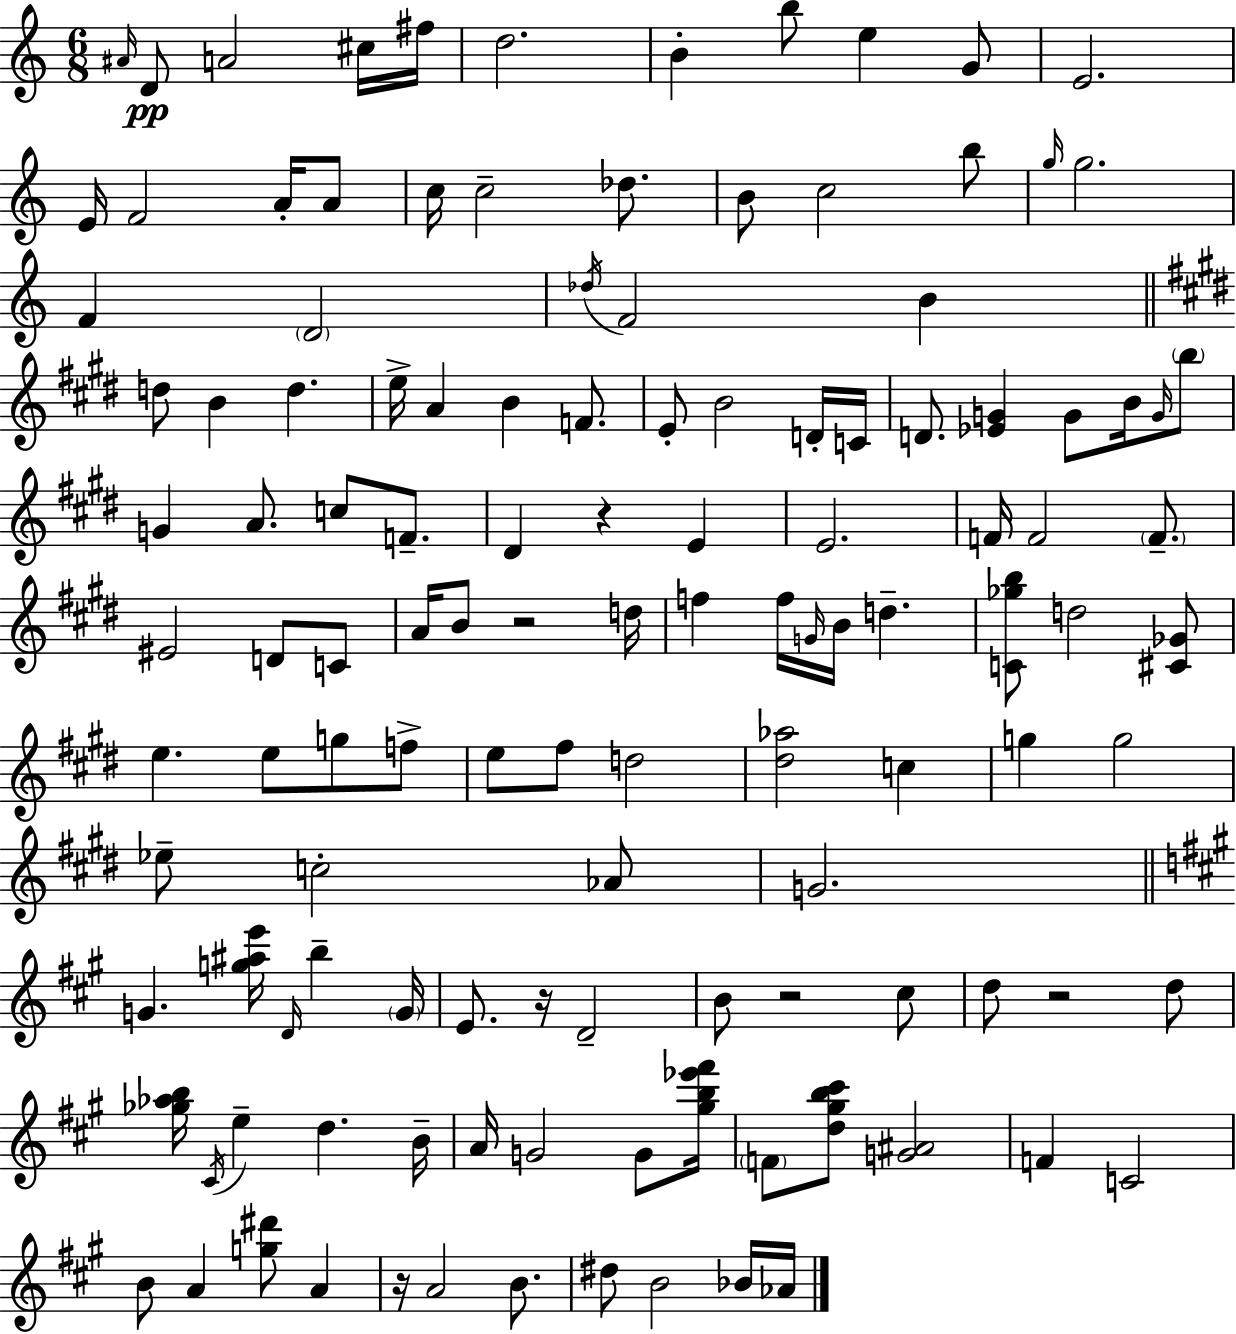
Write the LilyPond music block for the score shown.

{
  \clef treble
  \numericTimeSignature
  \time 6/8
  \key a \minor
  \grace { ais'16 }\pp d'8 a'2 cis''16 fis''16 | d''2. | b'4-. b''8 e''4 g'8 | e'2. | \break e'16 f'2 a'16-. a'8 | c''16 c''2-- des''8. | b'8 c''2 b''8 | \grace { g''16 } g''2. | \break f'4 \parenthesize d'2 | \acciaccatura { des''16 } f'2 b'4 | \bar "||" \break \key e \major d''8 b'4 d''4. | e''16-> a'4 b'4 f'8. | e'8-. b'2 d'16-. c'16 | d'8. <ees' g'>4 g'8 b'16 \grace { g'16 } \parenthesize b''8 | \break g'4 a'8. c''8 f'8.-- | dis'4 r4 e'4 | e'2. | f'16 f'2 \parenthesize f'8.-- | \break eis'2 d'8 c'8 | a'16 b'8 r2 d''16 | f''4 f''16 \grace { g'16 } b'16 d''4.-- | <c' ges'' b''>8 d''2 <cis' ges'>8 | \break e''4. e''8 g''8 f''8-> | e''8 fis''8 d''2 | <dis'' aes''>2 c''4 | g''4 g''2 | \break ees''8-- c''2-. aes'8 | g'2. | \bar "||" \break \key a \major g'4. <g'' ais'' e'''>16 \grace { d'16 } b''4-- \parenthesize g'16 | e'8. r16 d'2-- | b'8 r2 cis''8 | d''8 r2 d''8 | \break <ges'' aes'' b''>16 \acciaccatura { cis'16 } e''4-- d''4. b'16-- | a'16 g'2 g'8 <gis'' b'' ees''' fis'''>16 | \parenthesize f'8 <d'' gis'' b'' cis'''>8 <g' ais'>2 | f'4 c'2 | \break b'8 a'4 <g'' dis'''>8 a'4 | r16 a'2 b'8. | dis''8 b'2 bes'16 aes'16 | \bar "|."
}